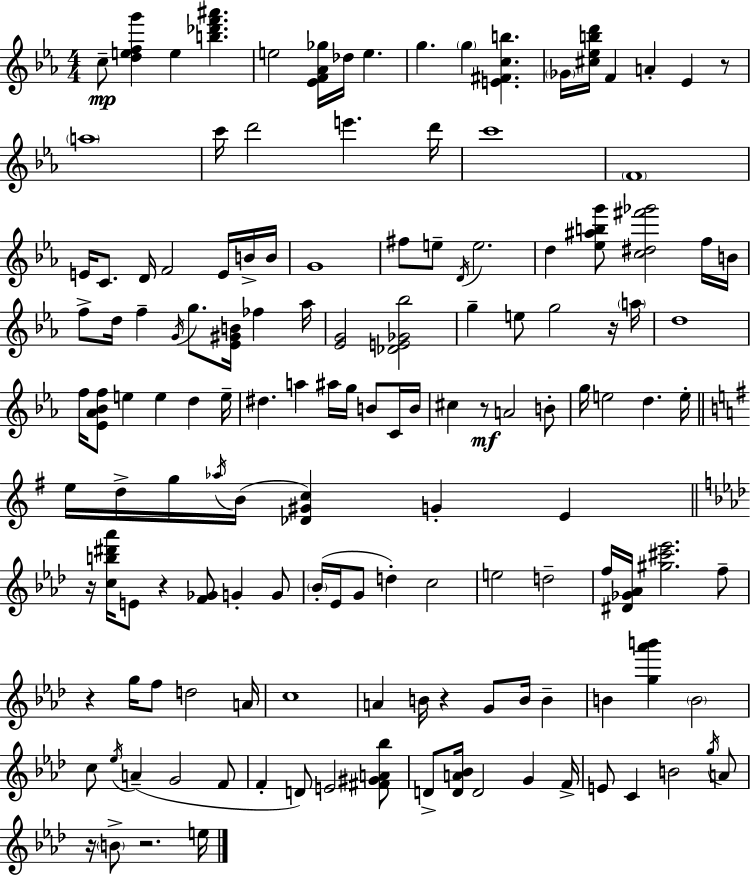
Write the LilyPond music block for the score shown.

{
  \clef treble
  \numericTimeSignature
  \time 4/4
  \key c \minor
  c''8--\mp <d'' e'' f'' g'''>4 e''4 <b'' des''' f''' ais'''>4. | e''2 <ees' f' aes' ges''>16 des''16 e''4. | g''4. \parenthesize g''4 <e' fis' c'' b''>4. | \parenthesize ges'16 <cis'' ees'' b'' d'''>16 f'4 a'4-. ees'4 r8 | \break \parenthesize a''1 | c'''16 d'''2 e'''4. d'''16 | c'''1 | \parenthesize f'1 | \break e'16 c'8. d'16 f'2 e'16 b'16-> b'16 | g'1 | fis''8 e''8-- \acciaccatura { d'16 } e''2. | d''4 <ees'' ais'' b'' g'''>8 <c'' dis'' fis''' ges'''>2 f''16 b'16 | \break f''8-> d''16 f''4-- \acciaccatura { g'16 } g''8. <ees' gis' b'>16 fes''4 aes''16 | <ees' g'>2 <des' e' ges' bes''>2 | g''4-- e''8 g''2 r16 \parenthesize a''16 | d''1 | \break f''16 <ees' aes' bes' f''>8 e''4 e''4 d''4 e''16-- | dis''4. a''4 ais''16 g''16 b'8 c'16 b'16 | cis''4 r8\mf a'2 b'8-. | g''16 e''2 d''4. e''16-. | \break \bar "||" \break \key e \minor e''16 d''16-> g''16 \acciaccatura { aes''16 }( b'16 <des' gis' c''>4) g'4-. e'4 | \bar "||" \break \key aes \major r16 <c'' b'' dis''' aes'''>16 e'8 r4 <f' ges'>8 g'4-. g'8 | \parenthesize bes'16-.( ees'16 g'8 d''4-.) c''2 | e''2 d''2-- | f''16 <dis' ges' aes'>16 <gis'' cis''' ees'''>2. f''8-- | \break r4 g''16 f''8 d''2 a'16 | c''1 | a'4 b'16 r4 g'8 b'16 b'4-- | b'4 <g'' aes''' b'''>4 \parenthesize b'2 | \break c''8 \acciaccatura { ees''16 }( a'4-- g'2 f'8 | f'4-. d'8) e'2 <fis' gis' a' bes''>8 | d'8-> <d' a' bes'>16 d'2 g'4 f'16-> | e'8 c'4 b'2 \acciaccatura { g''16 } a'8 | \break r16 \parenthesize b'8-> r2. e''16 | \bar "|."
}